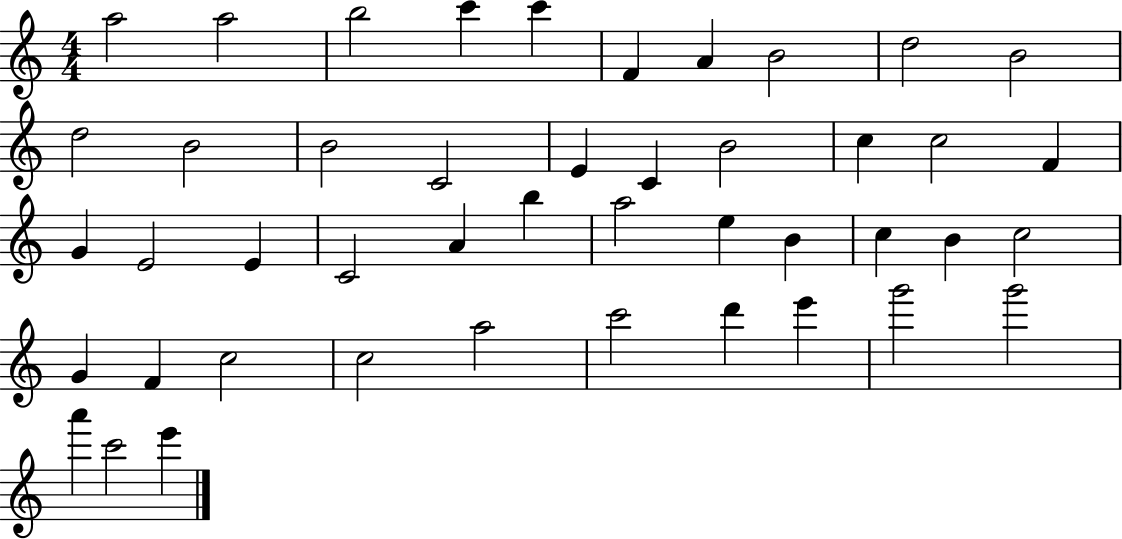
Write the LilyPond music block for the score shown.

{
  \clef treble
  \numericTimeSignature
  \time 4/4
  \key c \major
  a''2 a''2 | b''2 c'''4 c'''4 | f'4 a'4 b'2 | d''2 b'2 | \break d''2 b'2 | b'2 c'2 | e'4 c'4 b'2 | c''4 c''2 f'4 | \break g'4 e'2 e'4 | c'2 a'4 b''4 | a''2 e''4 b'4 | c''4 b'4 c''2 | \break g'4 f'4 c''2 | c''2 a''2 | c'''2 d'''4 e'''4 | g'''2 g'''2 | \break a'''4 c'''2 e'''4 | \bar "|."
}